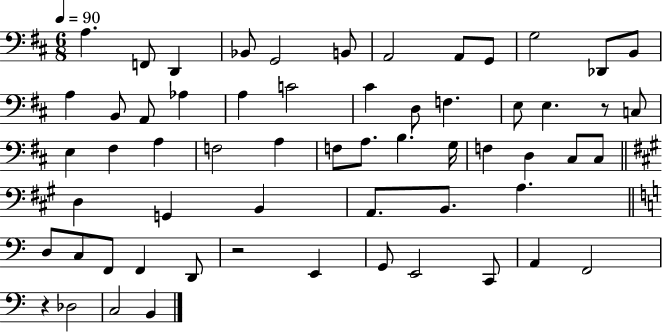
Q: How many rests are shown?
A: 3